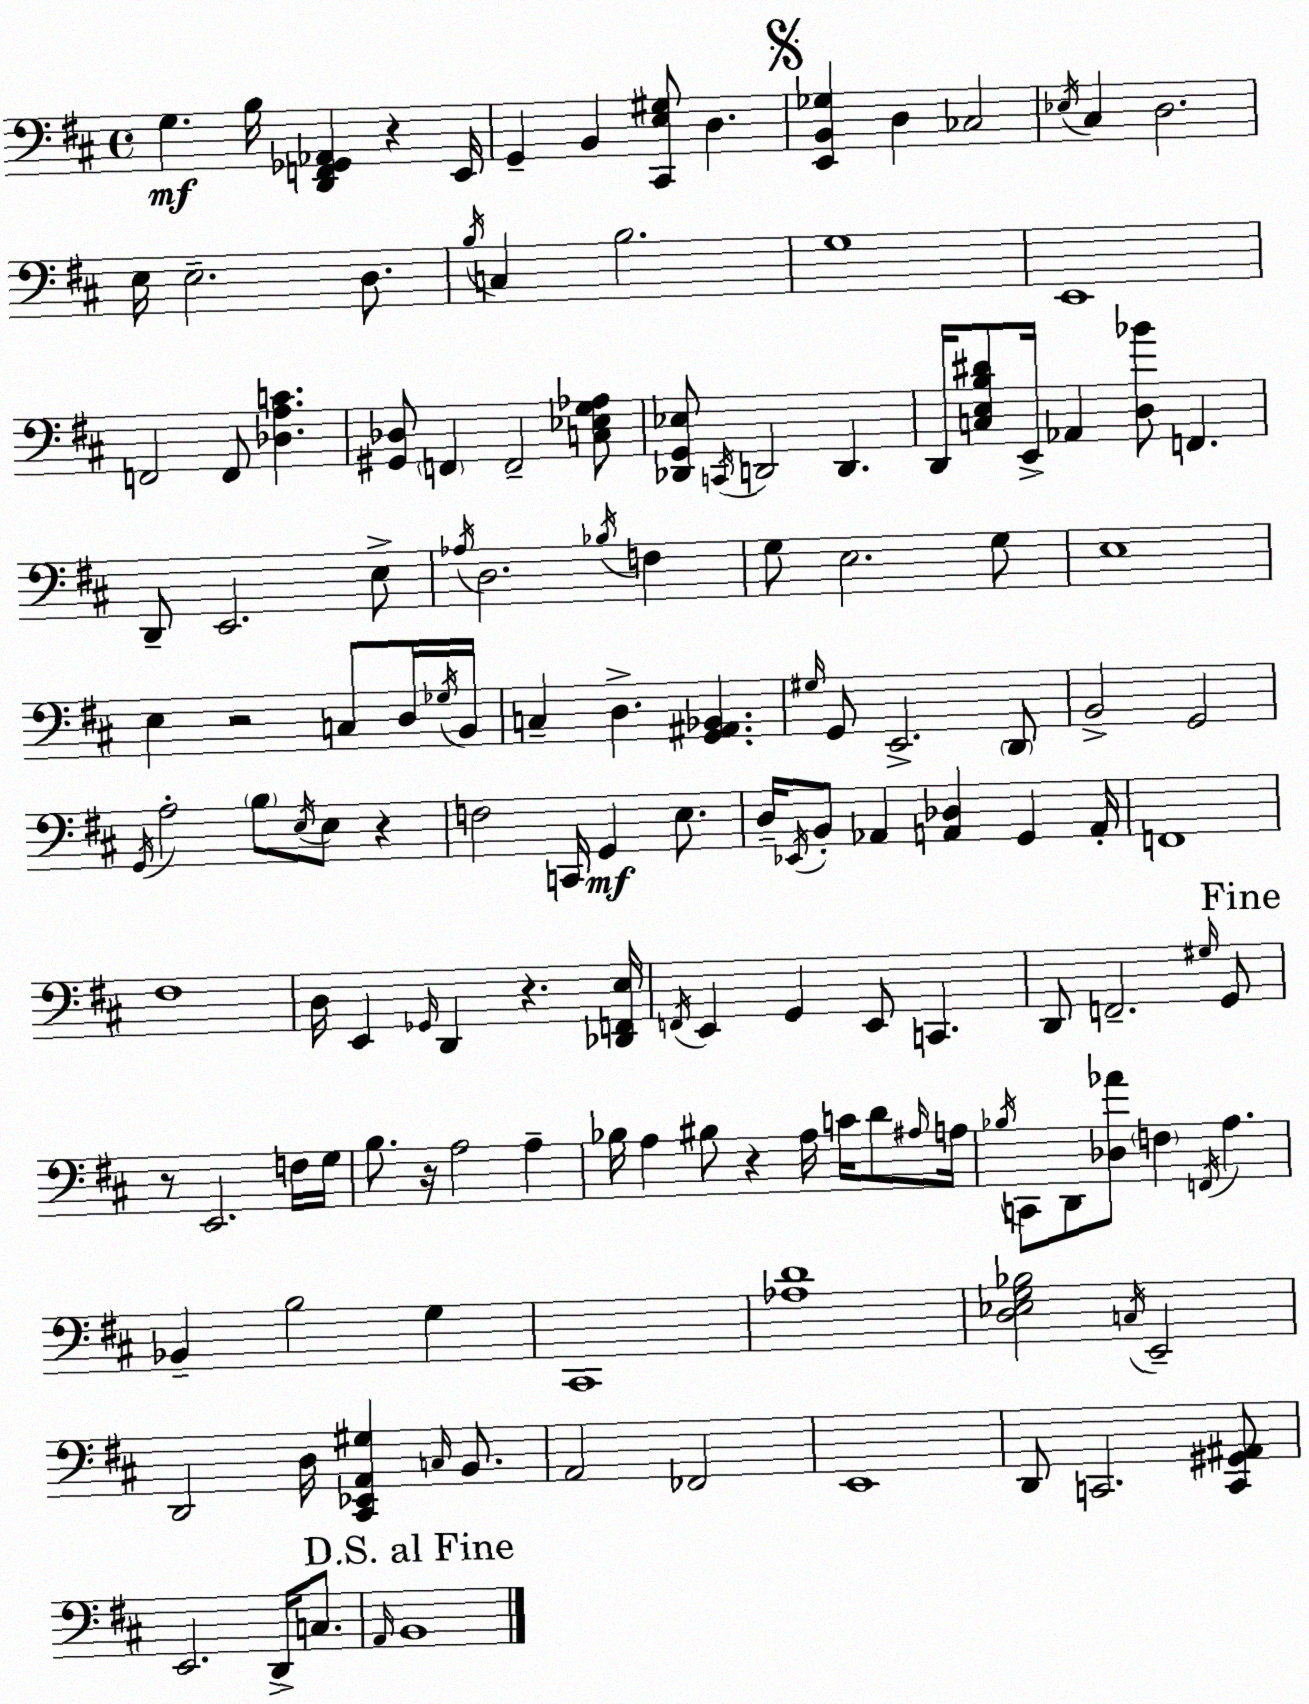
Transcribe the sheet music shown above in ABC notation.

X:1
T:
M:C
L:1/8
K:D clef=bass
!mf!G,3 B,/2 [D,,=F,,_G,,_A,,]2 z2 E,,/2 | !tenuto!G,,2 B,,2 [C,,E,^G,] D,3 !segno!| [E,,B,,_G,]2 D,2 _C,4 | {/_E,/2} C,2 D,6 |
E,/2 !tenuto!E,6 D,3/2 | {/B,/2} =C,2 B,6 | G,8 | E,,8 |
=F,,4 =F,, [_D,A,=C]3 | [^G,,_D,] =F,,2 !tenuto!=F,,4 [=C,_E,=G,_A,] | [_D,,G,,_E,] {/=C,,/2} =D,,4 =D,,3 | D,,/2 [=C,E,B,^D] !accent!E,,/2 _A,,2 [=D,_B] =F,,3 |
!tenuto!D,, E,,6 !accent!E, | {/_A,/2} D,6 {/_B,/2} =F,2 | G, E,6 G, | E,8 |
E,2 z4 =C, D,/2 {/_G,/2} B,,/2 | !tenuto!=C,2 !accent!D,3 [G,,^A,,_B,,]3 | {^G,/2} =G,, !accent!E,,6 D,, | !accent!B,,4 G,,4 |
{/G,,/2} .A,4 B, {/E,/2} E, z2 | =F,4 =C,,/2 !mf!G,,2 E,3/2 | !tenuto!D,/2 {/_E,,/2} .B,, _A,,2 [=A,,_D,]2 G,,2 .=A,,/2 | =F,,8 |
F,8 | D,/2 E,,2 {_G,,/2} D,,2 z3 [_D,,=F,,E,]/2 | {/=F,,/2} E,,2 G,,2 E,, =C,,3 | D,, !tenuto!=F,,6 {^G,/2} =G,, "^Fine"|
z E,,6 =F,/2 G,/2 | B,3/2 z/2 A,4 !tenuto!A,2 | _B,/2 A,2 ^B, z2 A,/2 =C/2 D {^A,/2} =A,/2 | {/_B,/2} =C,, D,, [_D,_A] =F,2 {/=F,,/2} =A,3 |
!tenuto!_B,,2 =B,4 G,2 | C,,8 | [_A,D]8 | [D,_E,G,_B,]4 {/=C,/2} !tenuto!=E,,4 |
D,,4 D,/2 [C,,_E,,A,,^G,]2 {=C,/2} B,,3/2 | A,,4 _F,,4 | E,,8 | D,, =C,,6 [=C,,^G,,^A,,] |
E,,6 !accent!D,,/2 =C,3/2 | {A,,/2} B,,8 "^D.S. al Fine"|]